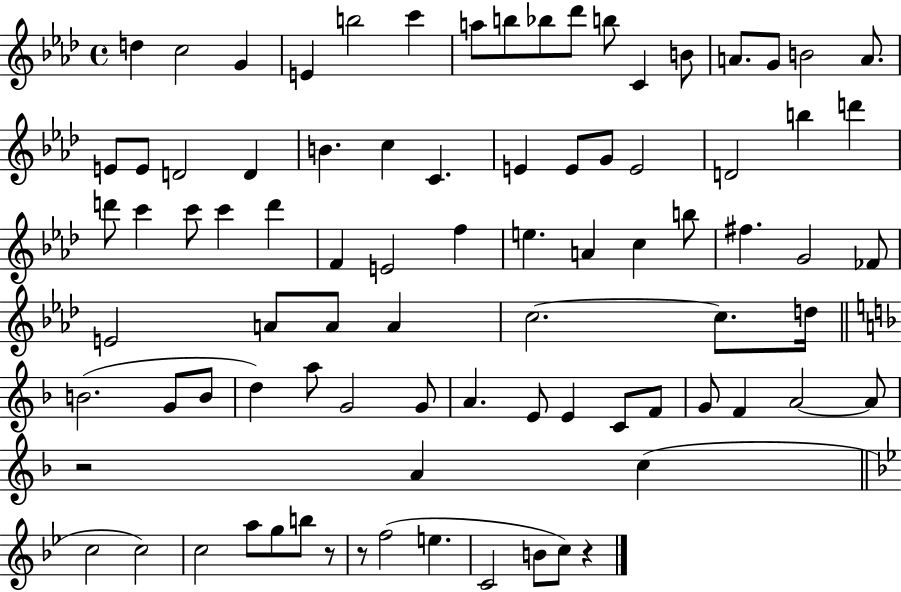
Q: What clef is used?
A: treble